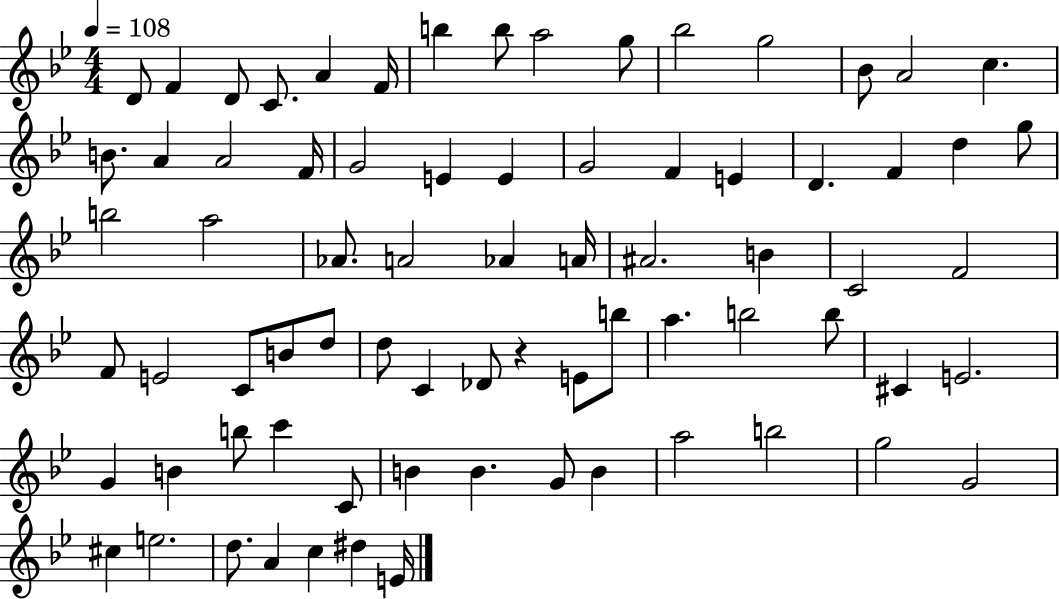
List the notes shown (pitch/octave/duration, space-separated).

D4/e F4/q D4/e C4/e. A4/q F4/s B5/q B5/e A5/h G5/e Bb5/h G5/h Bb4/e A4/h C5/q. B4/e. A4/q A4/h F4/s G4/h E4/q E4/q G4/h F4/q E4/q D4/q. F4/q D5/q G5/e B5/h A5/h Ab4/e. A4/h Ab4/q A4/s A#4/h. B4/q C4/h F4/h F4/e E4/h C4/e B4/e D5/e D5/e C4/q Db4/e R/q E4/e B5/e A5/q. B5/h B5/e C#4/q E4/h. G4/q B4/q B5/e C6/q C4/e B4/q B4/q. G4/e B4/q A5/h B5/h G5/h G4/h C#5/q E5/h. D5/e. A4/q C5/q D#5/q E4/s